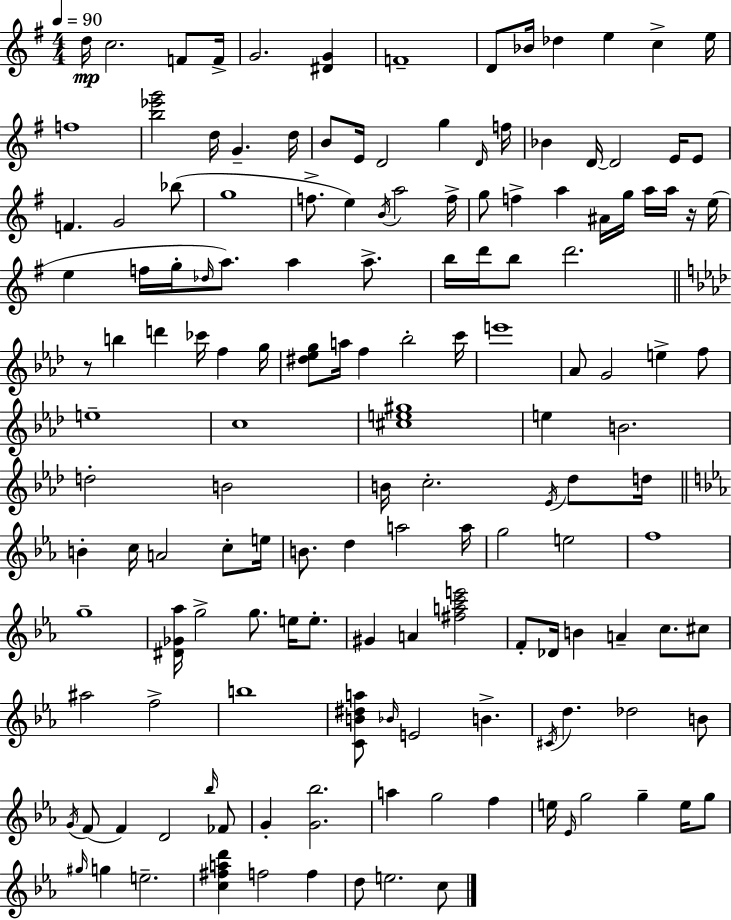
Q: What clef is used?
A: treble